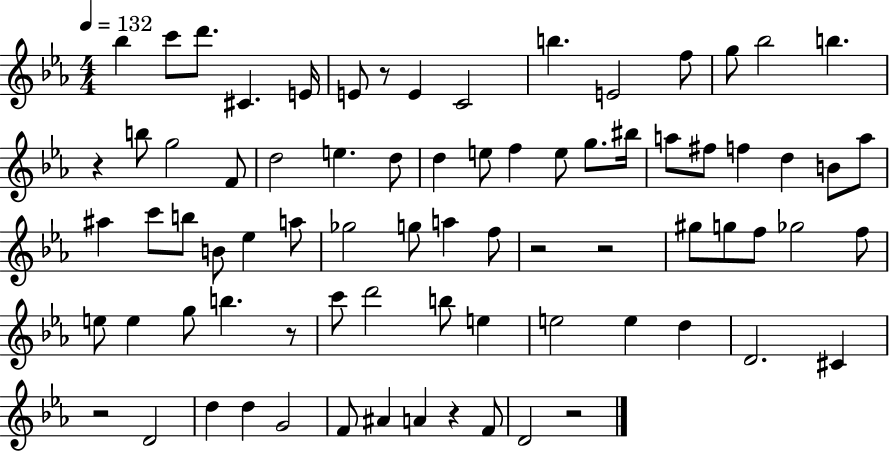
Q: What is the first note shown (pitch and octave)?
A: Bb5